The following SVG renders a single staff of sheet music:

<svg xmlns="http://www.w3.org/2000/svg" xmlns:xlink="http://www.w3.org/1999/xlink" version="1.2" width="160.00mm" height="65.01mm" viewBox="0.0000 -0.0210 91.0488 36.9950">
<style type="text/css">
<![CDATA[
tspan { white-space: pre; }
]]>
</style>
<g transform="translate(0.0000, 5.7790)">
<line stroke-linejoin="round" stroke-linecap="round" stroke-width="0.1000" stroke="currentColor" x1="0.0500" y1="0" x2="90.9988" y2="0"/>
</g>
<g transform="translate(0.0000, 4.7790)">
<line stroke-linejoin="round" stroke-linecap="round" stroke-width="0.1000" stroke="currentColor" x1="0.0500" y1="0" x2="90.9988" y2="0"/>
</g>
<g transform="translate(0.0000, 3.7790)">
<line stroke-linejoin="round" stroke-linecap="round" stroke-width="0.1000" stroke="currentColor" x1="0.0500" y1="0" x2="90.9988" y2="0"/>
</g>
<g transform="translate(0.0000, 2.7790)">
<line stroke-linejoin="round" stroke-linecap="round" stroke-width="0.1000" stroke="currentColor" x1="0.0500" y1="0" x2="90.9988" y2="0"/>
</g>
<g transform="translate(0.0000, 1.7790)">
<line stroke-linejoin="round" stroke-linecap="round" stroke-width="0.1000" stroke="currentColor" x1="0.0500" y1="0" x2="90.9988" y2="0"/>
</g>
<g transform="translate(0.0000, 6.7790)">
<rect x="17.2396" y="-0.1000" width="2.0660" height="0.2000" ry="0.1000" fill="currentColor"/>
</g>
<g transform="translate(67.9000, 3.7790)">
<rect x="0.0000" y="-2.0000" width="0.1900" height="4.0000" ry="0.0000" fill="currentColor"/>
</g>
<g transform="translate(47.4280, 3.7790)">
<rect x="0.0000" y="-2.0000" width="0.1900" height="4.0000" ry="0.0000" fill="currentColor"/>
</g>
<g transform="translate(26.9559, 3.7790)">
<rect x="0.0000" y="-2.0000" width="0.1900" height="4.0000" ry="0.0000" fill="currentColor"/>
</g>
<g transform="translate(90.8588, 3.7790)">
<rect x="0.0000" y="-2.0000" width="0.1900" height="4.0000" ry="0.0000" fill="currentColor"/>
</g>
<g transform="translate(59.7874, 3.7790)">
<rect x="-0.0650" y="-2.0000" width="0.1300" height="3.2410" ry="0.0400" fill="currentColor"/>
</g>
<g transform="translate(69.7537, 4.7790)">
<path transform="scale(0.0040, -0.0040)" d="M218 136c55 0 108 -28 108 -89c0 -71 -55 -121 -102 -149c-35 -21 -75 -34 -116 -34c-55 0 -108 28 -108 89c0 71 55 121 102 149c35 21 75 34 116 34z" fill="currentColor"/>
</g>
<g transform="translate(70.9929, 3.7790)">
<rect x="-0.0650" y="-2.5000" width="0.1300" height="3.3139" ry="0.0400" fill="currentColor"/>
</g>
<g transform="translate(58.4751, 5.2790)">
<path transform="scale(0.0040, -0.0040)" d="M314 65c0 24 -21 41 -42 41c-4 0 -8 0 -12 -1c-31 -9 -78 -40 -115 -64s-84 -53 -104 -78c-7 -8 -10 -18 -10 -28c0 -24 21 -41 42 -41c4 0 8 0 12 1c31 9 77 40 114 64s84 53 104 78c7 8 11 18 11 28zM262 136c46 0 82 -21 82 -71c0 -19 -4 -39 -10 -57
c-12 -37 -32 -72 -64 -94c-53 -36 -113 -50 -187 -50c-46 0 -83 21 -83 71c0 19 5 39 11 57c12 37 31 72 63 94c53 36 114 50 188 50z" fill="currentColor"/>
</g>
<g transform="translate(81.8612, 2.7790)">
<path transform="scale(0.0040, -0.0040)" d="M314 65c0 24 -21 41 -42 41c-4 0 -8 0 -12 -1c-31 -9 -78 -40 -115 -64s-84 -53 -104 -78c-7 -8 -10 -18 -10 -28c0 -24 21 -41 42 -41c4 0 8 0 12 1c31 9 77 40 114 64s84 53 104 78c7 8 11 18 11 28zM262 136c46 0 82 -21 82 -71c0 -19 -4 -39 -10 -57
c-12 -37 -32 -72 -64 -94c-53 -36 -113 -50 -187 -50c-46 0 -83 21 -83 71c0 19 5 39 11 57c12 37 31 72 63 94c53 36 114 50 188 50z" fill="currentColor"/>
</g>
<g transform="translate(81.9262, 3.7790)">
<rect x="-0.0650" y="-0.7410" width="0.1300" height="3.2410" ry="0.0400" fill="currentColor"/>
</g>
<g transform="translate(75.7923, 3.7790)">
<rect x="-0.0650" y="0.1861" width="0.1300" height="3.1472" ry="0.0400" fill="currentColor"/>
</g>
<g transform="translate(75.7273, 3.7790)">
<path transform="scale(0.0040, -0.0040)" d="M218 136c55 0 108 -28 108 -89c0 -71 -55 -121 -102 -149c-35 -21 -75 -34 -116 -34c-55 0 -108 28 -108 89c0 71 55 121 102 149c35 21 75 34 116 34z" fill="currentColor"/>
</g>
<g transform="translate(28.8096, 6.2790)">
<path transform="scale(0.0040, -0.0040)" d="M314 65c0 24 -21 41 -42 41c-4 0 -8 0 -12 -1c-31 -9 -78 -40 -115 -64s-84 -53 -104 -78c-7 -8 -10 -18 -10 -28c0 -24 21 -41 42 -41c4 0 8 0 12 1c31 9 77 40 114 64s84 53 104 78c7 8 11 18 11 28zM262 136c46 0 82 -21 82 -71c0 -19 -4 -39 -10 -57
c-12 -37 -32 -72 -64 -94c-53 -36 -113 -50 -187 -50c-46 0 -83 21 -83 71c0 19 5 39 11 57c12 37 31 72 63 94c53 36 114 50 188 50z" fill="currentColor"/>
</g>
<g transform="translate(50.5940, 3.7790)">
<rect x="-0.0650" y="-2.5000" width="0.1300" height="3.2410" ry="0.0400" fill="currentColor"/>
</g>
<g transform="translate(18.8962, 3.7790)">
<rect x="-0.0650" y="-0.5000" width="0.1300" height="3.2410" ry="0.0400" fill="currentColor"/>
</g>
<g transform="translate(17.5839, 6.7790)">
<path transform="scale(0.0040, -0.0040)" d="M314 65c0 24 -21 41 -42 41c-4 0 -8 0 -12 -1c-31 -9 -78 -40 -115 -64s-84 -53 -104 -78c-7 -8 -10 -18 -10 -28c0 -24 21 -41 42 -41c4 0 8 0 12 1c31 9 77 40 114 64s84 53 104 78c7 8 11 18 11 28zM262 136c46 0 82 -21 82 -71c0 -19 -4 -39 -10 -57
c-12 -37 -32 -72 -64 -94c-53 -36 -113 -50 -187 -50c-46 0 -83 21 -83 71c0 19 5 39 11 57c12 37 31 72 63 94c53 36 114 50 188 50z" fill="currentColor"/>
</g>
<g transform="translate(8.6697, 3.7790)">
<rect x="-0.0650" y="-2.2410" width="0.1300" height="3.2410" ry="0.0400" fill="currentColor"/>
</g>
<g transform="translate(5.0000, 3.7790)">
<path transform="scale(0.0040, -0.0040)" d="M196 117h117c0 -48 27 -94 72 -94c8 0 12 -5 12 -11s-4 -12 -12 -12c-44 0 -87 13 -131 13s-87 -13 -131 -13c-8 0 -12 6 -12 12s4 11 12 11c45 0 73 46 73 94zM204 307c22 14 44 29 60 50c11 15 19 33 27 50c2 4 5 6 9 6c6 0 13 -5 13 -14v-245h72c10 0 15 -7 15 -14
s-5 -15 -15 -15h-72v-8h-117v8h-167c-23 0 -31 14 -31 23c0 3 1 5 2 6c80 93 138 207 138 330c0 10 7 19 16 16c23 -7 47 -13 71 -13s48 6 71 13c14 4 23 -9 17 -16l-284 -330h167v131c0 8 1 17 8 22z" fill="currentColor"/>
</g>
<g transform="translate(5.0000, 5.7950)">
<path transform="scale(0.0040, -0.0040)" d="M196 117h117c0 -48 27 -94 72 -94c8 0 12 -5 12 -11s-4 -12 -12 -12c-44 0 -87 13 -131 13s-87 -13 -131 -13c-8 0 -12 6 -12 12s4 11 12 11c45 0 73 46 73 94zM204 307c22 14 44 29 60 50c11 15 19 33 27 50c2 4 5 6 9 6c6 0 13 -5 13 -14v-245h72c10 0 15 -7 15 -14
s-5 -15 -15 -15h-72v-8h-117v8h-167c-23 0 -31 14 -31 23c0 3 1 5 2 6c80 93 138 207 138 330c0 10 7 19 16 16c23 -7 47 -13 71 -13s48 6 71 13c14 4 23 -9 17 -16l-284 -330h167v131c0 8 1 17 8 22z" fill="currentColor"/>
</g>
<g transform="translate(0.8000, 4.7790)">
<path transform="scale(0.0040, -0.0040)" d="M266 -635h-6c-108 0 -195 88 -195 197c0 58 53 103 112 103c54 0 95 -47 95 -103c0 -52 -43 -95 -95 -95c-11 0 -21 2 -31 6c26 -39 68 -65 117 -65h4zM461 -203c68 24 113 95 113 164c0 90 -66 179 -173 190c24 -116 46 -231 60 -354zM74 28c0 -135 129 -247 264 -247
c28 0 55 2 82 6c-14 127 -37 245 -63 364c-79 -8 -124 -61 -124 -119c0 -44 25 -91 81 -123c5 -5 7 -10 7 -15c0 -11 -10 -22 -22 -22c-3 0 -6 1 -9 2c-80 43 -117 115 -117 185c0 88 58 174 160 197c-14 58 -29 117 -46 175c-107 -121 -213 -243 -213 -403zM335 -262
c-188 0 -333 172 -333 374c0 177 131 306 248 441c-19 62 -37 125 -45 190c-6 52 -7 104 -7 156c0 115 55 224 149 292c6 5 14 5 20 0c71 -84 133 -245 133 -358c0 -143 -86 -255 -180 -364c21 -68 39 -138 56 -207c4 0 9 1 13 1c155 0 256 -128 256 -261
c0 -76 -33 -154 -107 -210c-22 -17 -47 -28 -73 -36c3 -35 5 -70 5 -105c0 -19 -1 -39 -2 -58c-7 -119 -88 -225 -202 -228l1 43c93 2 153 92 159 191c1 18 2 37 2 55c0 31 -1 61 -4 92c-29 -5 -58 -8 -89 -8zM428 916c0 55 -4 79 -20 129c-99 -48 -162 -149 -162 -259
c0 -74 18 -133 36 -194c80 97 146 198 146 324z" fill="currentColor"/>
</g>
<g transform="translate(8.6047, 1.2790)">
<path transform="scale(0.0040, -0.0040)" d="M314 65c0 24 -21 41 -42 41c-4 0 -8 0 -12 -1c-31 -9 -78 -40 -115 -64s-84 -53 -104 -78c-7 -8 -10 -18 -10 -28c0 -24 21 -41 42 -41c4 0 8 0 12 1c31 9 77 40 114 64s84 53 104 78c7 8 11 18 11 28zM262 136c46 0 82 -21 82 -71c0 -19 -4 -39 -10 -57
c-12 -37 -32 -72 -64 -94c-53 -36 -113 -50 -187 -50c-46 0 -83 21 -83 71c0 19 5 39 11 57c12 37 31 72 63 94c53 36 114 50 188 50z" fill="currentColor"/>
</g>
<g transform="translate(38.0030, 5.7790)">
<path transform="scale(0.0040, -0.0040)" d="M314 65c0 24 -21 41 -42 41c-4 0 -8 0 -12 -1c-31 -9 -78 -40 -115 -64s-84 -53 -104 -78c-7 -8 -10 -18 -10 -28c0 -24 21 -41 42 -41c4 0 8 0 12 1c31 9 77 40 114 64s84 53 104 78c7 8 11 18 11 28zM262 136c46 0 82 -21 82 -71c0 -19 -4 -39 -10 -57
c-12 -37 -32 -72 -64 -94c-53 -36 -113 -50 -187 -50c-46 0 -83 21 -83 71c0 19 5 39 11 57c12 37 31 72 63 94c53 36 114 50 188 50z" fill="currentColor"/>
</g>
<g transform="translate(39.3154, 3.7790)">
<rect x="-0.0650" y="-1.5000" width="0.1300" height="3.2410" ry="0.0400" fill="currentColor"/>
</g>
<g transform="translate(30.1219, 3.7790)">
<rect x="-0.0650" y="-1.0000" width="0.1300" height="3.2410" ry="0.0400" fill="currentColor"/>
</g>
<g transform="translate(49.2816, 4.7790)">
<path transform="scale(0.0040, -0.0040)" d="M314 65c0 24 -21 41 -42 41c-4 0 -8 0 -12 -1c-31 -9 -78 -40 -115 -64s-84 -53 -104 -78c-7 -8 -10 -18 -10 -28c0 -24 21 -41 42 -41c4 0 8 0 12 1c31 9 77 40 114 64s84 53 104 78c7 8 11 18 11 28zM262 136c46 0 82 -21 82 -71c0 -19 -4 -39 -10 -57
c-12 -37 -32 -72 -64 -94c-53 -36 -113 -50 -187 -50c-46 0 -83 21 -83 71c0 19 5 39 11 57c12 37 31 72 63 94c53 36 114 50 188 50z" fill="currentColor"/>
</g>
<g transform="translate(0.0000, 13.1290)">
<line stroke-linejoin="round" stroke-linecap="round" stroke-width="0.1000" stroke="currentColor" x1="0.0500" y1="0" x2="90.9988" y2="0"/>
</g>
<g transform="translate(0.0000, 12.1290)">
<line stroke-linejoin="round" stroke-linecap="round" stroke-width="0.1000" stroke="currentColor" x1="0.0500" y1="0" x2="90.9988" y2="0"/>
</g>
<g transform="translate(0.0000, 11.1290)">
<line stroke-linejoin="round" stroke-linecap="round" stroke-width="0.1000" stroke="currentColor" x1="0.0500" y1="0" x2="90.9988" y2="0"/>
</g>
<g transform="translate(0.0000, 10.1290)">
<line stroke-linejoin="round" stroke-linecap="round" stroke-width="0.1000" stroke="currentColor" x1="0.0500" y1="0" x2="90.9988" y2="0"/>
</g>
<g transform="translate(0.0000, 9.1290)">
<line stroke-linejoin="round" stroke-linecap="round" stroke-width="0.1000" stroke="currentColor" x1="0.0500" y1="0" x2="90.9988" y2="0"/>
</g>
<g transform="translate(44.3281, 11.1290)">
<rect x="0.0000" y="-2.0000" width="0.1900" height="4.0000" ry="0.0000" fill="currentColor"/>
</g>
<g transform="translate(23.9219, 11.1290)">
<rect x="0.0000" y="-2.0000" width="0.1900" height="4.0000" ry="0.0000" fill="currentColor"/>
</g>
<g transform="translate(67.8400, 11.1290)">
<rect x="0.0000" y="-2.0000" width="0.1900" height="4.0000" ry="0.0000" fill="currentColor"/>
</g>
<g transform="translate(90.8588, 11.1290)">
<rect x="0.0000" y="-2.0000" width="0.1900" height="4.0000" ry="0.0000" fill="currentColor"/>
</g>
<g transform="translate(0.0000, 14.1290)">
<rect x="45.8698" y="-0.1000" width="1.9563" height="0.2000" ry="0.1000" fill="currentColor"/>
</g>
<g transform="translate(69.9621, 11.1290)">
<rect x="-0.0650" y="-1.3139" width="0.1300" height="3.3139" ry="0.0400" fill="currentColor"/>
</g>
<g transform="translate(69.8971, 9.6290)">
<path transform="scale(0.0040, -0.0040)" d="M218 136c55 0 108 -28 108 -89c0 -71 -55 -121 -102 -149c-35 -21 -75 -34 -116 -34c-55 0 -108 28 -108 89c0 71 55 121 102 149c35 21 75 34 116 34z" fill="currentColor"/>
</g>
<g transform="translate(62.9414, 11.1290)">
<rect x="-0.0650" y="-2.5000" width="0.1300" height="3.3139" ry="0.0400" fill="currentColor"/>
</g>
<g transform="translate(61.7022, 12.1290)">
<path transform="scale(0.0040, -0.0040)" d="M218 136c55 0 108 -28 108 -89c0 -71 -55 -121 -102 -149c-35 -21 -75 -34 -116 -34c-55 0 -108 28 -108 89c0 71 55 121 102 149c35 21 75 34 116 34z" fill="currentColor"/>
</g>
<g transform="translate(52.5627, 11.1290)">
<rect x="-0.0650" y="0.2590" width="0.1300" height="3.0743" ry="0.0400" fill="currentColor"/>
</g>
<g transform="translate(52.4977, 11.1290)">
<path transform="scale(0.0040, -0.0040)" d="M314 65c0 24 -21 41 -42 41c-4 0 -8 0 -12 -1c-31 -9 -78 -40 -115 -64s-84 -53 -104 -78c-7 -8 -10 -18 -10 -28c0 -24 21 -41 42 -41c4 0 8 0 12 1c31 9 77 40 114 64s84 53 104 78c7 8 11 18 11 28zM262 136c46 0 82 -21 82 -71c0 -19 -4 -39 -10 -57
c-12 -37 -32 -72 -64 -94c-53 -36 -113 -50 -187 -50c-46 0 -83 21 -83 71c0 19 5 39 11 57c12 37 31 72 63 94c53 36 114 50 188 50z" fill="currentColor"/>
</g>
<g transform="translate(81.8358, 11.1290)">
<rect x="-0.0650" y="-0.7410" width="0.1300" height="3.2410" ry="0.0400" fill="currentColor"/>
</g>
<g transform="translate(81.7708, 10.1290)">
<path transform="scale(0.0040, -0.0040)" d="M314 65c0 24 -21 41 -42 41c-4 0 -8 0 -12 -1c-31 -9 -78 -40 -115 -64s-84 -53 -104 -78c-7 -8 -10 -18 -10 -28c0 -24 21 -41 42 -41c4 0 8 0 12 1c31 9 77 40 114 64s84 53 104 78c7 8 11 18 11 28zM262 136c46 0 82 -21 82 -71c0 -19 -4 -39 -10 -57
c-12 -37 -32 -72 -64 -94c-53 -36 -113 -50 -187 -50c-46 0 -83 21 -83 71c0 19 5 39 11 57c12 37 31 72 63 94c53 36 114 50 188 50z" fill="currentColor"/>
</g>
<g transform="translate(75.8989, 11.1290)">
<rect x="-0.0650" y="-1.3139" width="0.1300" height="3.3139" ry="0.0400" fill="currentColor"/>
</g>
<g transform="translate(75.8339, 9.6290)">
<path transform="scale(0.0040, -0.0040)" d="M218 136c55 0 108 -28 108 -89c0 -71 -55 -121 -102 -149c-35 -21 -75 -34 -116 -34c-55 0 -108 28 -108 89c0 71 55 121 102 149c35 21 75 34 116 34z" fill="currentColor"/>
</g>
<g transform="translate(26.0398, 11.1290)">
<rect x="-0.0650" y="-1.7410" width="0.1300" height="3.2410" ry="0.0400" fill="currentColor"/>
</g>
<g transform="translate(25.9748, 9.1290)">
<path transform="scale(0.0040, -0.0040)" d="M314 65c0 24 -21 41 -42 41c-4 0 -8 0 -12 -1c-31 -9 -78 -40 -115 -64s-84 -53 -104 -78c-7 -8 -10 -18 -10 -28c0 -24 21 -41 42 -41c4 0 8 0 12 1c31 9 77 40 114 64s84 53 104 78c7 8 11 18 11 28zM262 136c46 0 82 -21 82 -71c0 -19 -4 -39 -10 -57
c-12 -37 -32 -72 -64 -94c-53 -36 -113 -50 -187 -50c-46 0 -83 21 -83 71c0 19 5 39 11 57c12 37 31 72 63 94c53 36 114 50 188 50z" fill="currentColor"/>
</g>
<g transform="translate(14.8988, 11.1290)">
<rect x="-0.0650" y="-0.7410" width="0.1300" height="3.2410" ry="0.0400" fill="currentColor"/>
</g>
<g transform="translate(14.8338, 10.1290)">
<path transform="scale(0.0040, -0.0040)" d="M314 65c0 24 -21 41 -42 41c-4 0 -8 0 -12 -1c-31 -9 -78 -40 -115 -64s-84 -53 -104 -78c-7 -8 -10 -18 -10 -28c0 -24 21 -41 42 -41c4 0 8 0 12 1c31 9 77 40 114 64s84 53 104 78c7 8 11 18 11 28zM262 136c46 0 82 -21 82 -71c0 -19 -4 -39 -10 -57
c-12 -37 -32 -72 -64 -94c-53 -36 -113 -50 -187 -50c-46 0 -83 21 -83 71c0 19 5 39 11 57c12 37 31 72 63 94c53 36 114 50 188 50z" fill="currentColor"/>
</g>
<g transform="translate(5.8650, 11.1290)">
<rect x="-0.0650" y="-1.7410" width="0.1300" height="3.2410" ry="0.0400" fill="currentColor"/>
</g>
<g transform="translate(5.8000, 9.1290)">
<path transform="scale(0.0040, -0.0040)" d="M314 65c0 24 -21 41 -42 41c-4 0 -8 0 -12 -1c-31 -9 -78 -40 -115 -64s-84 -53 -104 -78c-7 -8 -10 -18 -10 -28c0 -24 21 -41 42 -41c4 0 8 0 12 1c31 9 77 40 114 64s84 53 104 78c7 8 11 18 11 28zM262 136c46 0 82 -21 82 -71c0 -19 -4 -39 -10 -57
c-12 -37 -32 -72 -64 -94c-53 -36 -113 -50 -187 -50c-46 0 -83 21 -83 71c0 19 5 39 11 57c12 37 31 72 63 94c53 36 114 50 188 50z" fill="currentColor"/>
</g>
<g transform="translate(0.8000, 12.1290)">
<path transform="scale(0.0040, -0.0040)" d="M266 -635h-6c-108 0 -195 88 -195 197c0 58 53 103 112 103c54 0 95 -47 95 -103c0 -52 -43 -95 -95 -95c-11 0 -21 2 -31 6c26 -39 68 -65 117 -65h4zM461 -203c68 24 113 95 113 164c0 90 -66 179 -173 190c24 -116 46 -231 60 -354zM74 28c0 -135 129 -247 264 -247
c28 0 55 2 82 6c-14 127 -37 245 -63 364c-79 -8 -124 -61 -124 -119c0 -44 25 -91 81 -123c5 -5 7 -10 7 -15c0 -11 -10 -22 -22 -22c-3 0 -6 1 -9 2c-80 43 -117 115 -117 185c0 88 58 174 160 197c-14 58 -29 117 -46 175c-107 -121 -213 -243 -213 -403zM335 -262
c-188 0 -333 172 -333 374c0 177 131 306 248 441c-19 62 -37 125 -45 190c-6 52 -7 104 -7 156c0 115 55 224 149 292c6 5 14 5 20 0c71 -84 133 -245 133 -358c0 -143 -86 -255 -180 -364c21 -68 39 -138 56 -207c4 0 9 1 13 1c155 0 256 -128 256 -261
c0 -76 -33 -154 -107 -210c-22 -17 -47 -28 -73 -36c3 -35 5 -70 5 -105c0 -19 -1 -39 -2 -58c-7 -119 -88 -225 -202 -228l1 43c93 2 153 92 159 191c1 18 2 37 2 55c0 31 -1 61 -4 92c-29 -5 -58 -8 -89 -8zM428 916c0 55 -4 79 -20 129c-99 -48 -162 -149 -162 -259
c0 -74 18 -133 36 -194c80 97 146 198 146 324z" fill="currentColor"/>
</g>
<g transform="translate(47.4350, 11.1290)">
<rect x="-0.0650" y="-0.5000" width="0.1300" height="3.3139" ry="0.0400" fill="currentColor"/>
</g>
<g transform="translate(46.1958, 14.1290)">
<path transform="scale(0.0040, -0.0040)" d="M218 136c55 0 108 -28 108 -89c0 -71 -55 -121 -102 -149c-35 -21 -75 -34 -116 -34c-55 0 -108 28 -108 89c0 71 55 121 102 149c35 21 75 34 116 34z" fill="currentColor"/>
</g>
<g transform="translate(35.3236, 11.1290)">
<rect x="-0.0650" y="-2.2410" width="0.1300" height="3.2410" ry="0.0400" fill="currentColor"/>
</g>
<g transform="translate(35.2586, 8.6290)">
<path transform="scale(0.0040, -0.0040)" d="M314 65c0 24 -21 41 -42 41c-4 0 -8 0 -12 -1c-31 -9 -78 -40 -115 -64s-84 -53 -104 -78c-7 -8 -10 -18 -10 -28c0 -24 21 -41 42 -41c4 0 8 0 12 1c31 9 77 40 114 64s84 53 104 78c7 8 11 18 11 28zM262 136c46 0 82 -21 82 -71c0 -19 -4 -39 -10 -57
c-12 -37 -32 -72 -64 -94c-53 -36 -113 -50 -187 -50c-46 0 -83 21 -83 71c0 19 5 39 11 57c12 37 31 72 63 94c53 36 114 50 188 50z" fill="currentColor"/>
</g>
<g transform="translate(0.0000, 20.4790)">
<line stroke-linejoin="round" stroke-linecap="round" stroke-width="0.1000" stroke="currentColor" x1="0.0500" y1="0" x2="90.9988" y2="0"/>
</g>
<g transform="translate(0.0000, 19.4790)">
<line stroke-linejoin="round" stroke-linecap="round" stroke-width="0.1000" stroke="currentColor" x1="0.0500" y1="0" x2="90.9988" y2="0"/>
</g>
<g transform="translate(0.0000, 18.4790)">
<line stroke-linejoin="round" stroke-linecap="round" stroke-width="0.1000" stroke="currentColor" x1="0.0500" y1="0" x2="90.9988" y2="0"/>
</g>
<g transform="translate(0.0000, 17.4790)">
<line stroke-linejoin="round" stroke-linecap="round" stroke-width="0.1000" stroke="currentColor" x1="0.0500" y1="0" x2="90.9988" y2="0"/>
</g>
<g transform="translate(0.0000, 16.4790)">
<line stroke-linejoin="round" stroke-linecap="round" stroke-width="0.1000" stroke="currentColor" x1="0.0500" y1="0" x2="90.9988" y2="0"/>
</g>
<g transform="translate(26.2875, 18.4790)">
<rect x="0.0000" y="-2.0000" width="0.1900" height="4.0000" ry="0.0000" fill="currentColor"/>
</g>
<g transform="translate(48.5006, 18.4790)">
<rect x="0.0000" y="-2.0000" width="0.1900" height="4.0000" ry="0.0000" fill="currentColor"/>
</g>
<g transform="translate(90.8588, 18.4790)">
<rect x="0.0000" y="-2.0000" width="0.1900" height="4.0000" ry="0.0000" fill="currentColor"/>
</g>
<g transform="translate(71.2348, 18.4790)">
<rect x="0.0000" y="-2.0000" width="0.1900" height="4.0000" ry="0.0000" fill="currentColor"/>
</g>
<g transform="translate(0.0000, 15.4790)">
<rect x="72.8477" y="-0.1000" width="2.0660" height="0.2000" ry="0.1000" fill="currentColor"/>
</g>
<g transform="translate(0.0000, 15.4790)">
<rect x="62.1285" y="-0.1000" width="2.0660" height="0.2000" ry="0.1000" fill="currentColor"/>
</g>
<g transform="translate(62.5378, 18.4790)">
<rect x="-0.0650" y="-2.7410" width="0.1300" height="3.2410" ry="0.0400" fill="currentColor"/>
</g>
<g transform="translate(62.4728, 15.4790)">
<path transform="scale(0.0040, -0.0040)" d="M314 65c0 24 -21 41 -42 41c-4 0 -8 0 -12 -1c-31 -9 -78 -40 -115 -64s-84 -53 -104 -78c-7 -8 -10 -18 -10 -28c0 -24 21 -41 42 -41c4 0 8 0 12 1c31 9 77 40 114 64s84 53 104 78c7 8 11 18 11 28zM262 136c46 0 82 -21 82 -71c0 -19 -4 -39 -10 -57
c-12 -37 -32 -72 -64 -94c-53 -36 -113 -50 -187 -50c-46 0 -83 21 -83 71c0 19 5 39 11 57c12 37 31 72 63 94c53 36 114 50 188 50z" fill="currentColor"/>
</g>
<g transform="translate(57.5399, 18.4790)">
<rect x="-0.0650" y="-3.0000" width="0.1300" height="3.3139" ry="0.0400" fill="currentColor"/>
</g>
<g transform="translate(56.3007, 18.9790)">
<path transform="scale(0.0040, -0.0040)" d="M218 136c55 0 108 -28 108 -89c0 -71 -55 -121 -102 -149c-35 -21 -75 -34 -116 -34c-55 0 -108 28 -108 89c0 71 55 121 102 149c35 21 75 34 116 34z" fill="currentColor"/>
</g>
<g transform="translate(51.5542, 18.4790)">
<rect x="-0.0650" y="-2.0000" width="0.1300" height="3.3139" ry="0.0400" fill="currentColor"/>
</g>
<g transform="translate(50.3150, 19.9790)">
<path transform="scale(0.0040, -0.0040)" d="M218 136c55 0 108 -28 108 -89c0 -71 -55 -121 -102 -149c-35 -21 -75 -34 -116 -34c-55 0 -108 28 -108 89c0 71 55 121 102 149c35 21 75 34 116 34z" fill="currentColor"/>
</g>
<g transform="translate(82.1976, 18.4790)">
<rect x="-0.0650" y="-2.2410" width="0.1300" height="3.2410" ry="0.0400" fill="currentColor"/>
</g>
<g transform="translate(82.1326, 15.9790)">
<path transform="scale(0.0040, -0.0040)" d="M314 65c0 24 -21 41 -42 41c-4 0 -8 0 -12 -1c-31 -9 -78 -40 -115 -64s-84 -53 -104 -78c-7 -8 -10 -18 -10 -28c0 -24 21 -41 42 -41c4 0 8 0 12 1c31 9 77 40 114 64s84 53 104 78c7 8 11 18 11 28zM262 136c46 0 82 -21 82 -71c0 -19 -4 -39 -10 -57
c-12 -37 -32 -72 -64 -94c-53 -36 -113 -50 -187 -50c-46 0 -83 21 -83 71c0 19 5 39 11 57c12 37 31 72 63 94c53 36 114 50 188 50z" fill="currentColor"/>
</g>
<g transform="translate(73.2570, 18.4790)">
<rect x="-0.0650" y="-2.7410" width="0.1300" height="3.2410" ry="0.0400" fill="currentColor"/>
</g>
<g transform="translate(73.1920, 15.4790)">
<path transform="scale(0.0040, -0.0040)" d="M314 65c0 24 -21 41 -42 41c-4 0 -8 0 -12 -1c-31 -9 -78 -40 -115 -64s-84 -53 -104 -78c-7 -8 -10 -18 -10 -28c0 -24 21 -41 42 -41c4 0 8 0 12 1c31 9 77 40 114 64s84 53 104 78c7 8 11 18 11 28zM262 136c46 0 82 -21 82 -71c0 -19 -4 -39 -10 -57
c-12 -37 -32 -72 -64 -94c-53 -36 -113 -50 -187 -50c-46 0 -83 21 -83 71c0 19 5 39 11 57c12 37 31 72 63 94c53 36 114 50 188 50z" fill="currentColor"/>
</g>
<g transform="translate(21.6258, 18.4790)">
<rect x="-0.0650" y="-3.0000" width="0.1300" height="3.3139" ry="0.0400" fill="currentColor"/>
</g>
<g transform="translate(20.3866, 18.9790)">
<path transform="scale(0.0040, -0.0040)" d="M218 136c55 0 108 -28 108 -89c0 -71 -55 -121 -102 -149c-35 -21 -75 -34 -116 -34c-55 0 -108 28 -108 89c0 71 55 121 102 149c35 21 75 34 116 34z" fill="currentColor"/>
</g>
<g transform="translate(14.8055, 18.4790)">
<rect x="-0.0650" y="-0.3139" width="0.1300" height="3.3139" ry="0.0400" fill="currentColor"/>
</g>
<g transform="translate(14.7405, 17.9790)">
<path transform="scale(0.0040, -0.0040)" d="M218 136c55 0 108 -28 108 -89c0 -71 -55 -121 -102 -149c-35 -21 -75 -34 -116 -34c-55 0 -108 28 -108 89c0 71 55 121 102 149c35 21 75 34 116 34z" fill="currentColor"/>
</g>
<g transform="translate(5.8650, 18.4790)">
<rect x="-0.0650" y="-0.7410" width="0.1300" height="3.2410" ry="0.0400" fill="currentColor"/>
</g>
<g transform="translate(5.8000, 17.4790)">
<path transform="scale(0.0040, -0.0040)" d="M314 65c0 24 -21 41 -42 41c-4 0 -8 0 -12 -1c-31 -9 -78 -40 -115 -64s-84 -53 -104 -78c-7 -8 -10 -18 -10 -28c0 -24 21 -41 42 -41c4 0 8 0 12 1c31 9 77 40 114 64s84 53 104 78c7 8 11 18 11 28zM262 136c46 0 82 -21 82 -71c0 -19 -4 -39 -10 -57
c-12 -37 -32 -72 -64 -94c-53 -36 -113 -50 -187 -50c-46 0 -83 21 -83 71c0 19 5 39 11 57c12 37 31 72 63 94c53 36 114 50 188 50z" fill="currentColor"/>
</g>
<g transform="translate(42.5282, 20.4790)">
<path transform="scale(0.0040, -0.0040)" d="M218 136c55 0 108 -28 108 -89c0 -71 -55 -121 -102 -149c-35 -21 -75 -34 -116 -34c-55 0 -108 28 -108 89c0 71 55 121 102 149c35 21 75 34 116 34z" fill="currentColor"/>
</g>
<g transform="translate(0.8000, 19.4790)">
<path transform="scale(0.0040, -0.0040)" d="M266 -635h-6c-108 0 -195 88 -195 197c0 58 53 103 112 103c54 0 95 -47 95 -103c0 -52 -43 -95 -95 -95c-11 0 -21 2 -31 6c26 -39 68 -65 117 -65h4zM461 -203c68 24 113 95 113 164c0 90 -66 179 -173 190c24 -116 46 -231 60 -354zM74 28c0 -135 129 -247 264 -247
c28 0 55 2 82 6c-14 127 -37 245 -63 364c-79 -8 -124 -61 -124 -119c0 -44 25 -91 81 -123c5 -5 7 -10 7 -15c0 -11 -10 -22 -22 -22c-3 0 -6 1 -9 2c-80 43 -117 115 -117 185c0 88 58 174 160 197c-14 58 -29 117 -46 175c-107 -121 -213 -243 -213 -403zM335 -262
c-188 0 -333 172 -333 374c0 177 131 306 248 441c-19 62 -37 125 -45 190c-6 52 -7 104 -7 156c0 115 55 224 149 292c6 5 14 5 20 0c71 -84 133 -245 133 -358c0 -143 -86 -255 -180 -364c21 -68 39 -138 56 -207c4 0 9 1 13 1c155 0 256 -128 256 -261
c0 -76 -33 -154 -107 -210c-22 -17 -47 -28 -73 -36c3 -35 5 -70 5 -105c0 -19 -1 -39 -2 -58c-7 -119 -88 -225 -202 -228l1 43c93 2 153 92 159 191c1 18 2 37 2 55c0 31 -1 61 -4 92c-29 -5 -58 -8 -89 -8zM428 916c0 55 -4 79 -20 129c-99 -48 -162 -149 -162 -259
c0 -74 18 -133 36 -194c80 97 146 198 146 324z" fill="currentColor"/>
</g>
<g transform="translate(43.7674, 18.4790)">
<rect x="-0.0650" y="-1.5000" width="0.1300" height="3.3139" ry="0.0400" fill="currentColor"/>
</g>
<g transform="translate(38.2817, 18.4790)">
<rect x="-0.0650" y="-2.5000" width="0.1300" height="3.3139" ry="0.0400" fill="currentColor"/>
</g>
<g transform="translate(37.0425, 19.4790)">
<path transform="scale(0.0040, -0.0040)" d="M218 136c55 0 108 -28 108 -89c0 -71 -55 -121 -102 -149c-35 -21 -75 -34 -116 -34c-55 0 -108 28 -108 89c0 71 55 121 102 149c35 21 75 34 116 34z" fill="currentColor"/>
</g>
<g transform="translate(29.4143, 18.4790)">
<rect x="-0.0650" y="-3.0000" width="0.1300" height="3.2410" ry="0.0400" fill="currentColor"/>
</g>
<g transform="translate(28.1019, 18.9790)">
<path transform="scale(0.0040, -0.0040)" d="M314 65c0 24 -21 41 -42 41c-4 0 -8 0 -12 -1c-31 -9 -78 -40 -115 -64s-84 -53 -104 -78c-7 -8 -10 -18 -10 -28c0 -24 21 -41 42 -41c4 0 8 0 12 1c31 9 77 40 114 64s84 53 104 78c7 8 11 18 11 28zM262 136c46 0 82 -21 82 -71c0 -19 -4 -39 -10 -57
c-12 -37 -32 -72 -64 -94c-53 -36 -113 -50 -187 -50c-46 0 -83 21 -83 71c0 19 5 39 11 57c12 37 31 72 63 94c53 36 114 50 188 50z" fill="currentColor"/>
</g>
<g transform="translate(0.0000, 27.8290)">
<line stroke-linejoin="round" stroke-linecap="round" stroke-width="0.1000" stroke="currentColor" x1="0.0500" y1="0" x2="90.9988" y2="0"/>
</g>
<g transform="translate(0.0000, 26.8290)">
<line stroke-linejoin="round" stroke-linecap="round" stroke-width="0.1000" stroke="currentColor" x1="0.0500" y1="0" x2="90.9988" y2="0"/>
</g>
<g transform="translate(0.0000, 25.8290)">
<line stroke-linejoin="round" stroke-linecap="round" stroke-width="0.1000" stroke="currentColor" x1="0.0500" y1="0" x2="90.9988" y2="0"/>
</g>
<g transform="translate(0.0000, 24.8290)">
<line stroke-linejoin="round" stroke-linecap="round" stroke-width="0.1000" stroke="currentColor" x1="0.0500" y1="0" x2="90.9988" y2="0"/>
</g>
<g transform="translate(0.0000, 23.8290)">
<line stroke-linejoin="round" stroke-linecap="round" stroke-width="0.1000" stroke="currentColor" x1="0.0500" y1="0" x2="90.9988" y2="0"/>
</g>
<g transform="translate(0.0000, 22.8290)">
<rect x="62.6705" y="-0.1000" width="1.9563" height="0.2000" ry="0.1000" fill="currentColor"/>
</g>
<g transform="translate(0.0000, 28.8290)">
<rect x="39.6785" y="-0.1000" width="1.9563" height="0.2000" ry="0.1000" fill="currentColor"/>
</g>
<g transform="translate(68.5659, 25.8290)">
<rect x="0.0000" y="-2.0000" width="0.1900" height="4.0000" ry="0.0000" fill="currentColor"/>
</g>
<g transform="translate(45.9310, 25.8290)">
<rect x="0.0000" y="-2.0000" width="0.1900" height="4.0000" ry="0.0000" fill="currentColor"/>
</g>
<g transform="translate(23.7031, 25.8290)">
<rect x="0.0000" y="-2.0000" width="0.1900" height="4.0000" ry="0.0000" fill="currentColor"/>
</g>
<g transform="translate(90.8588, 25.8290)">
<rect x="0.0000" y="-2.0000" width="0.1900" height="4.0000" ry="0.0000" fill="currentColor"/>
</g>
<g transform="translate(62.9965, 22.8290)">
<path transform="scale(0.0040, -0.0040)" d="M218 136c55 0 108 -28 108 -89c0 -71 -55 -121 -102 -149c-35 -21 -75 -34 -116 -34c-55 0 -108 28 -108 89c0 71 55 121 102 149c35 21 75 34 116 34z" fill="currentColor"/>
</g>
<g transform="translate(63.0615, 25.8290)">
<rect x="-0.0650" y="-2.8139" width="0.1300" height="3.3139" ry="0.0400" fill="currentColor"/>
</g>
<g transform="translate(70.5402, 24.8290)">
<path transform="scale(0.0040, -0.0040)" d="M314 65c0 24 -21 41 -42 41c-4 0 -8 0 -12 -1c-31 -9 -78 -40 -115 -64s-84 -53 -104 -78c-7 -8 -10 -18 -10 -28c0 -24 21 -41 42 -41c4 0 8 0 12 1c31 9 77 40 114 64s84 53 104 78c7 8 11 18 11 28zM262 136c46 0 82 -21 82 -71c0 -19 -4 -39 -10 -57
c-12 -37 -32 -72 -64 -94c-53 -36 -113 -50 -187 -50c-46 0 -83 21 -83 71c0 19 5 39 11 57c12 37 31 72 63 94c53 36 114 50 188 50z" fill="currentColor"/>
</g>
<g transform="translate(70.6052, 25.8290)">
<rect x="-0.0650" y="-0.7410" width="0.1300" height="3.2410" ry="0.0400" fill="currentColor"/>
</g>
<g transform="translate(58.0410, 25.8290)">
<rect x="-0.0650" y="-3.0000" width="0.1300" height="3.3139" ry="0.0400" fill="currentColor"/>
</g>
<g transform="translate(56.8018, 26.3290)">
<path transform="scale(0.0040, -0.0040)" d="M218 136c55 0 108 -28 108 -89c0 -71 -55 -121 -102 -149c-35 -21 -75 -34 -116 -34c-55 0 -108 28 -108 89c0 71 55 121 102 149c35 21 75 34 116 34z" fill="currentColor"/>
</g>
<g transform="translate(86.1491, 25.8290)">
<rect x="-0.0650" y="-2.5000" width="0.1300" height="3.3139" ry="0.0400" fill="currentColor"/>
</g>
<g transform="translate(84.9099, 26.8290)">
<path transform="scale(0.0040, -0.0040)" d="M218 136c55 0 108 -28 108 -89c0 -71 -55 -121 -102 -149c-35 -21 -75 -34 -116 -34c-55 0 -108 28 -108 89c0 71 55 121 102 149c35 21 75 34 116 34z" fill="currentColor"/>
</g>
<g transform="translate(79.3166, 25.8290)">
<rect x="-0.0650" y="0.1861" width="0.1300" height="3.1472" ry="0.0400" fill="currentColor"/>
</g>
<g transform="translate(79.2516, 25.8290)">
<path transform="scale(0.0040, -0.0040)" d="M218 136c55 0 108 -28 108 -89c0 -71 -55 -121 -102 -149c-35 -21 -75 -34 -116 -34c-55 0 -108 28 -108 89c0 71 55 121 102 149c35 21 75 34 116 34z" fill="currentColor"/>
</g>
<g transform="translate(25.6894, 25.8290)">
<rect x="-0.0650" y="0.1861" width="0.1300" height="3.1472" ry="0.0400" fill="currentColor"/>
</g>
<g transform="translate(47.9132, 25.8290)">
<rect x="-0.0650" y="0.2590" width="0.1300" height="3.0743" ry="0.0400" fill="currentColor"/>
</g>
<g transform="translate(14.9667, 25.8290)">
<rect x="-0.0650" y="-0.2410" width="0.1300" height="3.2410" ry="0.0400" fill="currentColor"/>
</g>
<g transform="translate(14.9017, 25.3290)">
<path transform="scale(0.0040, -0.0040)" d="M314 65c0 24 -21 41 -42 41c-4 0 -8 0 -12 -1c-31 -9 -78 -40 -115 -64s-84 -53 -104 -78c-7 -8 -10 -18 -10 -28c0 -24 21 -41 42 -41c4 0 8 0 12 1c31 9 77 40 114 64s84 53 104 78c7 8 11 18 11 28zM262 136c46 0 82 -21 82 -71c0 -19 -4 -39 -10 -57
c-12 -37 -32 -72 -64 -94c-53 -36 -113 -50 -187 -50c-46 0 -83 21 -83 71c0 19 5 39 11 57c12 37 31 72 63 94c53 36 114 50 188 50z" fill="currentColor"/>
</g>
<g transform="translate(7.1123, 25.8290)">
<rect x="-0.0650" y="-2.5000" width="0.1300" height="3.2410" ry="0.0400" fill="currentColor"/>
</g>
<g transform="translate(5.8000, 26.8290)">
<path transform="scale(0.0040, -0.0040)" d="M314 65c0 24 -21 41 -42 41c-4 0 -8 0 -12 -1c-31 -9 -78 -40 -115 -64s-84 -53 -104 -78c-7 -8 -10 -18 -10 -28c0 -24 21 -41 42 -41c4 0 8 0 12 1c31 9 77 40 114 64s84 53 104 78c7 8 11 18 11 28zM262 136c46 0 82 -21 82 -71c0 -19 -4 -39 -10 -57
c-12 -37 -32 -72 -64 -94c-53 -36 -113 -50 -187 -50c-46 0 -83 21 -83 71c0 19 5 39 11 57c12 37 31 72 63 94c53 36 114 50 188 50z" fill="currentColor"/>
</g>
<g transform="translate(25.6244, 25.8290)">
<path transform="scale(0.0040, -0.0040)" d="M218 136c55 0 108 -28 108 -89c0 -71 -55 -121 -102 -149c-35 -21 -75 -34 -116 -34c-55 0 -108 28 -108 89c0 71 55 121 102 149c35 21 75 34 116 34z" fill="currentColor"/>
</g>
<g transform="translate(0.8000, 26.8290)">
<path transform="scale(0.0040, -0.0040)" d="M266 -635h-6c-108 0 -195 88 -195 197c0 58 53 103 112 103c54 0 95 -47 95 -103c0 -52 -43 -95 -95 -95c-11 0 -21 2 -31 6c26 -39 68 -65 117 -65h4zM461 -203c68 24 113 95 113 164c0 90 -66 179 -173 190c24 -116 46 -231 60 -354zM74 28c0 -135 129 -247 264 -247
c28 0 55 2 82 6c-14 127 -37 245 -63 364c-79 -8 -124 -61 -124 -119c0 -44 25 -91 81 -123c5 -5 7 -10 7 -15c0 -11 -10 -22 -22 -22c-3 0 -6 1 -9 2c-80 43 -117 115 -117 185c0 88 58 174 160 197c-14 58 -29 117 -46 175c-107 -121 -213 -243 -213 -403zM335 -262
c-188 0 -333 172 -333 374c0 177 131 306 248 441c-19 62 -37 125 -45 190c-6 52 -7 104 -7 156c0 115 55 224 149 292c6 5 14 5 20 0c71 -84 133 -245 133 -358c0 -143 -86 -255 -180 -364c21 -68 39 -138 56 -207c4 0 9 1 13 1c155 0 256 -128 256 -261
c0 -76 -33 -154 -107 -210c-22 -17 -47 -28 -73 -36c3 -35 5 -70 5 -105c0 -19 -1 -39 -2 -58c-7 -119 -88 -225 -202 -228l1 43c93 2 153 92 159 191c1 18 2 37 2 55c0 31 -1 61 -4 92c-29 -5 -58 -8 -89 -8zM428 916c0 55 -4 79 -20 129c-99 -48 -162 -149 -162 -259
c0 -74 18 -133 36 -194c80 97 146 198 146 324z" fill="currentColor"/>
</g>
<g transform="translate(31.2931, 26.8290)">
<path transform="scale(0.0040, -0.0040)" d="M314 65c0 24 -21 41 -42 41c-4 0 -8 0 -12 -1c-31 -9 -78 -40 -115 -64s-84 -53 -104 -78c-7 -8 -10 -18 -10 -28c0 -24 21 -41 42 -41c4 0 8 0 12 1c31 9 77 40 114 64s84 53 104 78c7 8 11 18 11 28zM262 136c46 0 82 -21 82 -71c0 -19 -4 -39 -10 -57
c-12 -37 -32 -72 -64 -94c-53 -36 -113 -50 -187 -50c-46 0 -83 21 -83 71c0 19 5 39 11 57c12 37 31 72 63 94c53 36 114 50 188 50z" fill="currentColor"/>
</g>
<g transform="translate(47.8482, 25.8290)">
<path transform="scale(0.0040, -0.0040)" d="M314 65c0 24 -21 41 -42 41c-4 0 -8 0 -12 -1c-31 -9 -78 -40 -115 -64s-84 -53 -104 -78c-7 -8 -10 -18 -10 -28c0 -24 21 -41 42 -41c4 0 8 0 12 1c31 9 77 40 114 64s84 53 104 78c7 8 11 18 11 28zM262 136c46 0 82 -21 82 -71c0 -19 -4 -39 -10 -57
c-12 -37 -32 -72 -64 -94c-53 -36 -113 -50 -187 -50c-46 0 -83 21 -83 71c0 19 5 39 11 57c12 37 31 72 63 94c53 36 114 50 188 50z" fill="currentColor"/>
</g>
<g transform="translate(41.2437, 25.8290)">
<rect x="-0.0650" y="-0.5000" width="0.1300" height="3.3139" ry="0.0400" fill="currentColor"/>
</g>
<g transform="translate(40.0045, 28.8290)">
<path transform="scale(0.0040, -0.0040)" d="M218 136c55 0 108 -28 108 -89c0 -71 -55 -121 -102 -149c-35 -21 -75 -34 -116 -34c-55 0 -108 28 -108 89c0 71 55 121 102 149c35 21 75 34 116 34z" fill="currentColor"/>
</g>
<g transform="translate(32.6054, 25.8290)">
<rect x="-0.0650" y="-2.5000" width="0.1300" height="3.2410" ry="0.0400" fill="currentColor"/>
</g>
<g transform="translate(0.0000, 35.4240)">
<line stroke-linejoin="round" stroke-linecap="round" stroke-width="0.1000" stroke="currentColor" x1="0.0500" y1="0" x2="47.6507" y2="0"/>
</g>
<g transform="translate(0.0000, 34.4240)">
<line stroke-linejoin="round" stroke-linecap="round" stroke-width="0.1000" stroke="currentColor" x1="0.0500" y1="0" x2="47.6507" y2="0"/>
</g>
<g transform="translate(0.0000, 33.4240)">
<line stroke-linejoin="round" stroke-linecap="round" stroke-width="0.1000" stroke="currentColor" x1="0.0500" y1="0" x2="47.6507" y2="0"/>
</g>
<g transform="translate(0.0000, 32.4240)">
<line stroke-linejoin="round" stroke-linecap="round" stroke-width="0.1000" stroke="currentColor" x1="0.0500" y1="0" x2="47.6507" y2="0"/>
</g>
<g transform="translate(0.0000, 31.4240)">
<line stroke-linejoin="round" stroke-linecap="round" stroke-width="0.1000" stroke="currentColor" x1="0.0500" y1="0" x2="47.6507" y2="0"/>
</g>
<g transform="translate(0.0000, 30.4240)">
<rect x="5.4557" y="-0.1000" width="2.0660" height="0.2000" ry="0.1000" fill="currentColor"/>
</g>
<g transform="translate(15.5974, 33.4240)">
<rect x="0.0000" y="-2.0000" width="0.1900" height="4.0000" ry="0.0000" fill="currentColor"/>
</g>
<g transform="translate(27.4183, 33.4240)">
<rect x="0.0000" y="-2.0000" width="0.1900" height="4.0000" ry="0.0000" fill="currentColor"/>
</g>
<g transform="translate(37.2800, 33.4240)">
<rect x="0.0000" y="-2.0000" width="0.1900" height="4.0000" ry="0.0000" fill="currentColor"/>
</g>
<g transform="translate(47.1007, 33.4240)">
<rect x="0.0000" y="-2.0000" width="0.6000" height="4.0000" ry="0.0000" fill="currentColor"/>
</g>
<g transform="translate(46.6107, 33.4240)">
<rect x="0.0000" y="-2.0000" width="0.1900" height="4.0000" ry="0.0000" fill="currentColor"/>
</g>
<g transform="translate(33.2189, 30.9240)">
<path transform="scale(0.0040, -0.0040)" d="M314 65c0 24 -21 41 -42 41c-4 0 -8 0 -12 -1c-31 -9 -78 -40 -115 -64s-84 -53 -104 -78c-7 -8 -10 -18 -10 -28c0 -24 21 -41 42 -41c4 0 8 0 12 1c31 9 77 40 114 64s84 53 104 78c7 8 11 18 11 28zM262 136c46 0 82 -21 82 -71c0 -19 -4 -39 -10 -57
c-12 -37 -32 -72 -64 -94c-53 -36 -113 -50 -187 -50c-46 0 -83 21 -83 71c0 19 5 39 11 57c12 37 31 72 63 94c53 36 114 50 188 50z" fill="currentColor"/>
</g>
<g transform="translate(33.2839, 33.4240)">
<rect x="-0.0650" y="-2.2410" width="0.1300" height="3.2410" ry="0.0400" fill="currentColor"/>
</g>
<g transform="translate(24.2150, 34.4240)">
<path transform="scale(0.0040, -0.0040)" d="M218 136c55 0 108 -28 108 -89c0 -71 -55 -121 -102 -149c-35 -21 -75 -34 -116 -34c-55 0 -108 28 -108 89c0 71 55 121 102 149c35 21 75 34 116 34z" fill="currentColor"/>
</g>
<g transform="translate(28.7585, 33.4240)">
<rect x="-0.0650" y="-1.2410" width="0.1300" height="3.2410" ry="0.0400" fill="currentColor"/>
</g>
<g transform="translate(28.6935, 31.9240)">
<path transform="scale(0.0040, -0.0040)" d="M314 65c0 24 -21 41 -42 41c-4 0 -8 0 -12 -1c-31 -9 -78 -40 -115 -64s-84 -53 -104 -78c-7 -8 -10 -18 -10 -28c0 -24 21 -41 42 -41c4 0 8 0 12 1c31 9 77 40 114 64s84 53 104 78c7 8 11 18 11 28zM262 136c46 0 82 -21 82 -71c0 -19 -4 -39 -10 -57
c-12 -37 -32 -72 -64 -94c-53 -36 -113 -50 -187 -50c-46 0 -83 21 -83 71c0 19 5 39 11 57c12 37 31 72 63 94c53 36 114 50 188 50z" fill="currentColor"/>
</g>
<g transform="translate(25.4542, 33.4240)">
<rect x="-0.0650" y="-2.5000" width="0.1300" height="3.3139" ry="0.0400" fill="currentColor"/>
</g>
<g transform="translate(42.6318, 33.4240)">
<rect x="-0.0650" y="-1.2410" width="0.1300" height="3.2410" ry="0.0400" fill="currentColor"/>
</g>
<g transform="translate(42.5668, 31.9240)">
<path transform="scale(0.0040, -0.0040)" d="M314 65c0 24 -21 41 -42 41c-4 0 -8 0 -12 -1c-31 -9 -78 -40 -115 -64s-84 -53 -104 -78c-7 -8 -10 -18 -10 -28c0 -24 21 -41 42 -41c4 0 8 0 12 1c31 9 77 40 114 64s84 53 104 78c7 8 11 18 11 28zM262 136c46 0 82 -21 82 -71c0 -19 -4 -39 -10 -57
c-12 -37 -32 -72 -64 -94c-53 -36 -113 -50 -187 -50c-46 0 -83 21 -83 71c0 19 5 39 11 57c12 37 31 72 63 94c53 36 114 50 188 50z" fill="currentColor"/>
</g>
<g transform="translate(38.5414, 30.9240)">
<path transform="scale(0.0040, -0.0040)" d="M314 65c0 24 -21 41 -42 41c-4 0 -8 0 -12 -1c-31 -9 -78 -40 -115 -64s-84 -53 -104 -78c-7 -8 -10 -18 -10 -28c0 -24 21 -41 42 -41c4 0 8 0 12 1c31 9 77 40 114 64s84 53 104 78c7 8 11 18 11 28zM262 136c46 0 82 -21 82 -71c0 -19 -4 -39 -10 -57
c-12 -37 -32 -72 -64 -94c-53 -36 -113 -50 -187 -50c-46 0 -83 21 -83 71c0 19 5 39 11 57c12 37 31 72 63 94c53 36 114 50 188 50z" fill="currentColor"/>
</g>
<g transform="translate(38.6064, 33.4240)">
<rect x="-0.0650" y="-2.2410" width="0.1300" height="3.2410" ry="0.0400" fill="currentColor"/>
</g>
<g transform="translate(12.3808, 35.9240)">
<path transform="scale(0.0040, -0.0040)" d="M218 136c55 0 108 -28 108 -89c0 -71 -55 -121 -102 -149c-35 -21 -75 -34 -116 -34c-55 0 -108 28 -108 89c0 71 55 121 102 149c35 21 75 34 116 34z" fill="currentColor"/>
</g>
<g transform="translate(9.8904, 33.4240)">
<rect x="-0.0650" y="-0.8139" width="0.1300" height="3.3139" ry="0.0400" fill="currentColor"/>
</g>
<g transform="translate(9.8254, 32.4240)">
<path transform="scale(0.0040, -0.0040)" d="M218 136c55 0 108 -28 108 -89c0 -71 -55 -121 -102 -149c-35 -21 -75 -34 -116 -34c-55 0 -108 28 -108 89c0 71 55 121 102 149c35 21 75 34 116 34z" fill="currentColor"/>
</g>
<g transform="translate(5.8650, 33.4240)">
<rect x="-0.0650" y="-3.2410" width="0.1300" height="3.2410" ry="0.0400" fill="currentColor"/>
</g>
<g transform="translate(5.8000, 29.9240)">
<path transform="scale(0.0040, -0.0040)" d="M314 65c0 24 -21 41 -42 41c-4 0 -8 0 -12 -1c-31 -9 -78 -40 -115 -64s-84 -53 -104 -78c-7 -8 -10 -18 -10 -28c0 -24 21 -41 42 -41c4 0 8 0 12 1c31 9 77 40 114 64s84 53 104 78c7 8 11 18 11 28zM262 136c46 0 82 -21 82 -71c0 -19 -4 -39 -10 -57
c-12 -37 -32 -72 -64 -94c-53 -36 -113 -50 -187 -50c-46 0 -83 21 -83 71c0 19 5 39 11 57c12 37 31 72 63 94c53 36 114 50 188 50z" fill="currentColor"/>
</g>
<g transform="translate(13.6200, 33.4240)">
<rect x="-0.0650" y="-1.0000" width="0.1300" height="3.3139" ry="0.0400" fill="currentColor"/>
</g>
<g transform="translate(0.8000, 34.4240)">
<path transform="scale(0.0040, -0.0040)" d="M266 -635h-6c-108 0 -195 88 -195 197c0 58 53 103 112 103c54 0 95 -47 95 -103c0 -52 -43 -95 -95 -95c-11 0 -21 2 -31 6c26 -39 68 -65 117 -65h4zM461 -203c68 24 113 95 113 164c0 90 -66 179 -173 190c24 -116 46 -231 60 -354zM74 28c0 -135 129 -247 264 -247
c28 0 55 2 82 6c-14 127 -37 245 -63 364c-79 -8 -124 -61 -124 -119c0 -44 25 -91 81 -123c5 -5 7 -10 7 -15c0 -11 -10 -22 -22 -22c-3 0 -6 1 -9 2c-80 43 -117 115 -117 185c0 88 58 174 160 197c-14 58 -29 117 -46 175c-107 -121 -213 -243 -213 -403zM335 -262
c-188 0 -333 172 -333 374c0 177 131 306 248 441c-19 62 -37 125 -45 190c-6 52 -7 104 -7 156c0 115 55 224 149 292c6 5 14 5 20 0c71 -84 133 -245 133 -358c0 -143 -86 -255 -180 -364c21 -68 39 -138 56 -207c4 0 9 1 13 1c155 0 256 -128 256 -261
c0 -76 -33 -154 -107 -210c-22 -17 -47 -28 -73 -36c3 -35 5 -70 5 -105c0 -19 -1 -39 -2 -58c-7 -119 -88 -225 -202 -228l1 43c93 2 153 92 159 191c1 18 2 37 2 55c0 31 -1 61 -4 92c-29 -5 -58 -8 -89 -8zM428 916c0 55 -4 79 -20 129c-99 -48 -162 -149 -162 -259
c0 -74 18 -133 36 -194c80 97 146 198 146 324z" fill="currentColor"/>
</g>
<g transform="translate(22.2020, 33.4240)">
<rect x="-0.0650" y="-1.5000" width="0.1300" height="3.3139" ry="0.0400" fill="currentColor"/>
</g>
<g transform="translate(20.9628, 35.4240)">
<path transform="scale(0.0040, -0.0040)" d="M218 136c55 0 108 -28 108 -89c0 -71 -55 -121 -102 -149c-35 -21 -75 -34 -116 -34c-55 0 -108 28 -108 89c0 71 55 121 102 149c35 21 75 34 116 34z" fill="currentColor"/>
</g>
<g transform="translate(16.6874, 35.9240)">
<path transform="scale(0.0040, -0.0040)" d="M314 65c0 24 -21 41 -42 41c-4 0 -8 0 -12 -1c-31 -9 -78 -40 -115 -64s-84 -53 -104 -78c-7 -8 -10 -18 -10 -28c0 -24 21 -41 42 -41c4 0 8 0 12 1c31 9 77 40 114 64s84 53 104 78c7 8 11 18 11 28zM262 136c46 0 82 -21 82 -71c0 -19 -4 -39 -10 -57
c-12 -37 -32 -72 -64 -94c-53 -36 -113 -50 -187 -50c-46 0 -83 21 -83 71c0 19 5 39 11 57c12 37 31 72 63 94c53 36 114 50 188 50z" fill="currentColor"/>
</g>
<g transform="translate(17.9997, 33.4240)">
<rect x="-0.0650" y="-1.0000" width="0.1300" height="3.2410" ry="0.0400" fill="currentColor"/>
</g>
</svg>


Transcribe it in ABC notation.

X:1
T:
M:4/4
L:1/8
K:C
g4 C4 | D4 E4 | G4 F4 | G2 B2 d4 |
f4 d4 | f4 g4 | C2 B4 G2 | e2 e2 d4 |
d4 c2 A2 | A4 G2 E2 | F2 A2 a4 | a4 g4 |
G4 c4 | B2 G4 C2 | B4 A2 a2 | d4 B2 G2 |
b4 d2 D2 | D4 E2 G2 | e4 g4 | g4 e4 |]